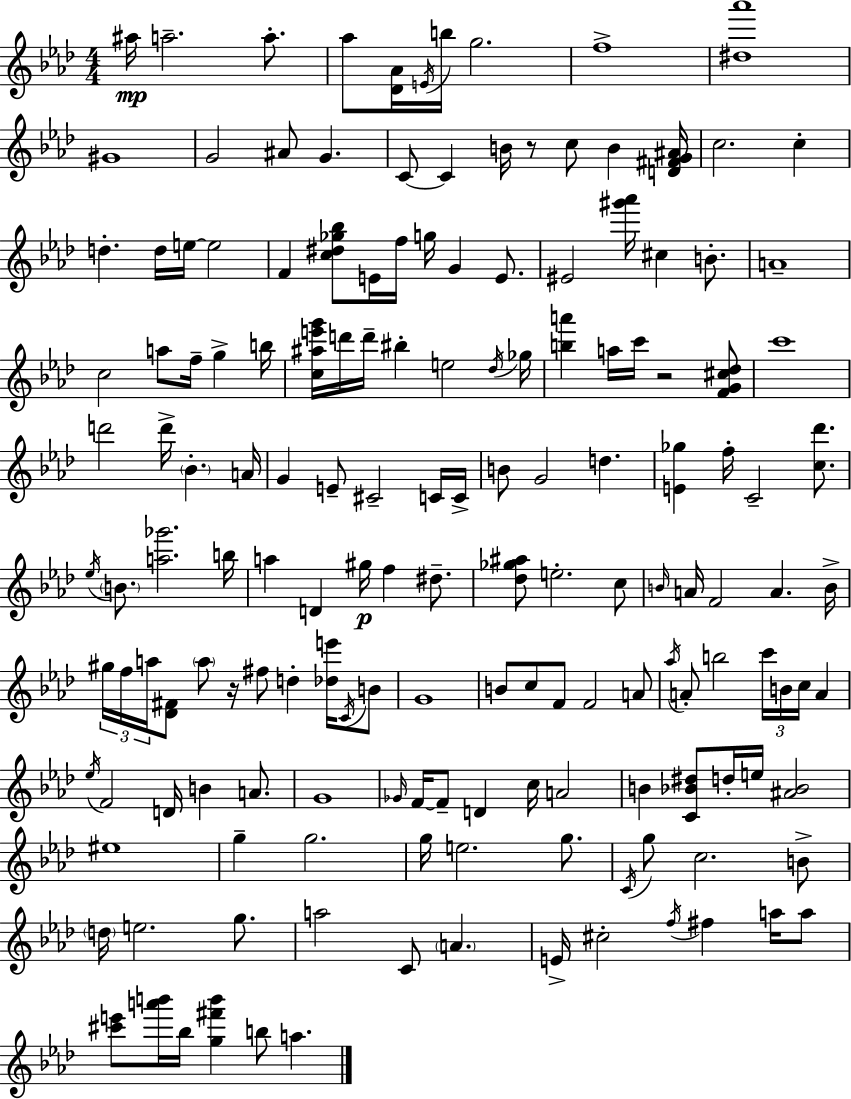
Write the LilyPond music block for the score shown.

{
  \clef treble
  \numericTimeSignature
  \time 4/4
  \key aes \major
  ais''16\mp a''2.-- a''8.-. | aes''8 <des' aes'>16 \acciaccatura { e'16 } b''16 g''2. | f''1-> | <dis'' aes'''>1 | \break gis'1 | g'2 ais'8 g'4. | c'8~ c'4 b'16 r8 c''8 b'4 <d' fis' g' ais'>16 | c''2. c''4-. | \break d''4.-. d''16 e''16~ e''2 | f'4 <c'' dis'' ges'' bes''>8 e'16 f''16 g''16 g'4 e'8. | eis'2 <gis''' aes'''>16 cis''4 b'8.-. | a'1-- | \break c''2 a''8 f''16-- g''4-> b''16 | <c'' ais'' e''' g'''>16 d'''16 d'''16-- bis''4-. e''2 \acciaccatura { des''16 } ges''16 | <b'' a'''>4 a''16 c'''16 r2 <f' g' cis'' des''>8 | c'''1 | \break d'''2 d'''16-> \parenthesize bes'4.-. a'16 | g'4 e'8-- cis'2-- c'16 c'16-> | b'8 g'2 d''4. | <e' ges''>4 f''16-. c'2-- <c'' des'''>8. | \break \acciaccatura { ees''16 } \parenthesize b'8. <a'' ges'''>2. b''16 | a''4 d'4 gis''16\p f''4 dis''8.-- | <des'' ges'' ais''>8 e''2.-. c''8 | \grace { b'16 } a'16 f'2 a'4. b'16-> | \break \tuplet 3/2 { gis''16 f''16 a''16 } <des' fis'>8 \parenthesize a''8 r16 fis''8 d''4-. <des'' e'''>16 \acciaccatura { c'16 } b'8 | g'1 | b'8 c''8 f'8 f'2 a'8 | \acciaccatura { aes''16 } a'8-. b''2 \tuplet 3/2 { c'''16 b'16 c''16 } a'4 | \break \acciaccatura { ees''16 } f'2 d'16 b'4 a'8. | g'1 | \grace { ges'16 } f'16~ f'8-- d'4 c''16 a'2 | b'4 <c' bes' dis''>8 d''16-. e''16 <ais' bes'>2 | \break eis''1 | g''4-- g''2. | g''16 e''2. g''8. | \acciaccatura { c'16 } g''8 c''2. b'8-> | \break \parenthesize d''16 e''2. g''8. | a''2 c'8 \parenthesize a'4. | e'16-> cis''2-. \acciaccatura { f''16 } fis''4 a''16 a''8 | <cis''' e'''>8 <a''' b'''>16 bes''16 <g'' fis''' b'''>4 b''8 a''4. | \break \bar "|."
}